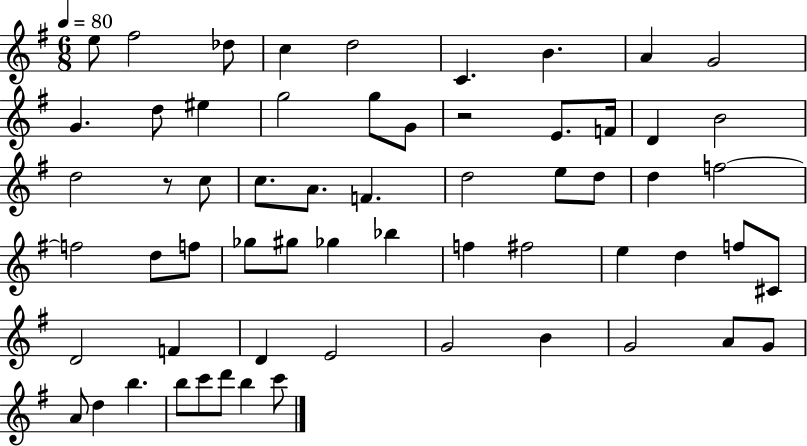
E5/e F#5/h Db5/e C5/q D5/h C4/q. B4/q. A4/q G4/h G4/q. D5/e E#5/q G5/h G5/e G4/e R/h E4/e. F4/s D4/q B4/h D5/h R/e C5/e C5/e. A4/e. F4/q. D5/h E5/e D5/e D5/q F5/h F5/h D5/e F5/e Gb5/e G#5/e Gb5/q Bb5/q F5/q F#5/h E5/q D5/q F5/e C#4/e D4/h F4/q D4/q E4/h G4/h B4/q G4/h A4/e G4/e A4/e D5/q B5/q. B5/e C6/e D6/e B5/q C6/e